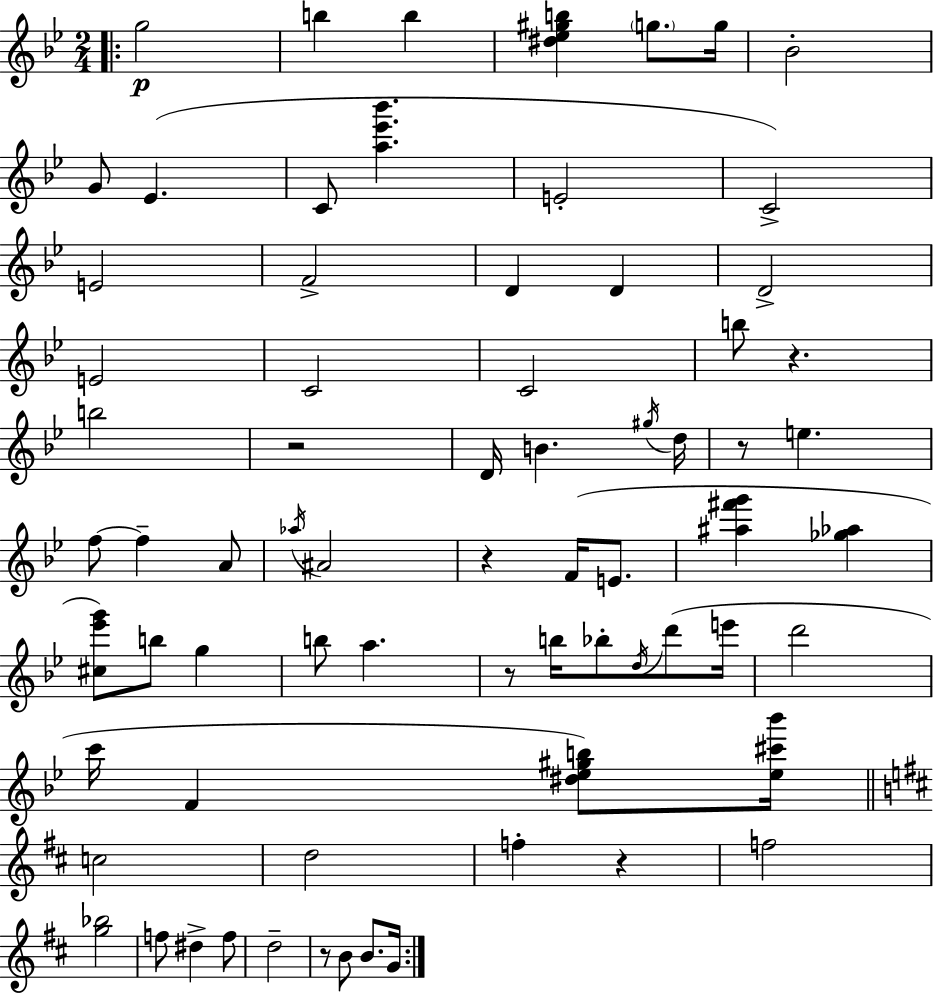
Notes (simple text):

G5/h B5/q B5/q [D#5,Eb5,G#5,B5]/q G5/e. G5/s Bb4/h G4/e Eb4/q. C4/e [A5,Eb6,Bb6]/q. E4/h C4/h E4/h F4/h D4/q D4/q D4/h E4/h C4/h C4/h B5/e R/q. B5/h R/h D4/s B4/q. {G#5/s} D5/s R/e E5/q. F5/e F5/q A4/e {Ab5/s} A#4/h R/q F4/s E4/e. [A#5,F#6,G6]/q [Gb5,Ab5]/q [C#5,Eb6,G6]/e B5/e G5/q B5/e A5/q. R/e B5/s Bb5/e {D5/s} D6/e E6/s D6/h C6/s F4/q [D#5,Eb5,G#5,B5]/e [Eb5,C#6,Bb6]/s C5/h D5/h F5/q R/q F5/h [G5,Bb5]/h F5/e D#5/q F5/e D5/h R/e B4/e B4/e. G4/s